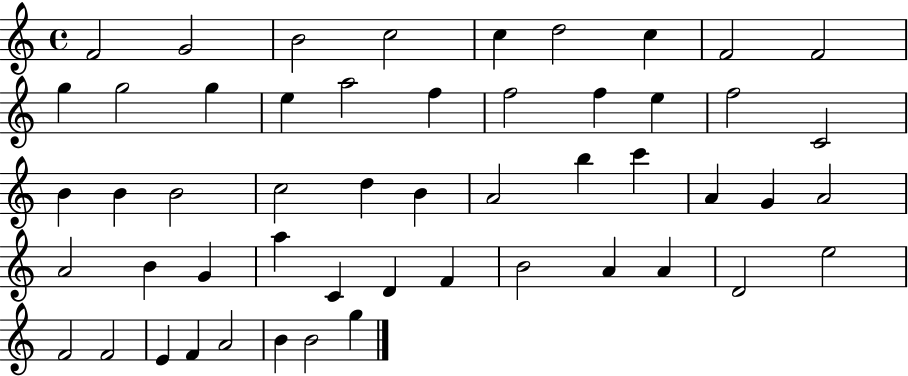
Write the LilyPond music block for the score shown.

{
  \clef treble
  \time 4/4
  \defaultTimeSignature
  \key c \major
  f'2 g'2 | b'2 c''2 | c''4 d''2 c''4 | f'2 f'2 | \break g''4 g''2 g''4 | e''4 a''2 f''4 | f''2 f''4 e''4 | f''2 c'2 | \break b'4 b'4 b'2 | c''2 d''4 b'4 | a'2 b''4 c'''4 | a'4 g'4 a'2 | \break a'2 b'4 g'4 | a''4 c'4 d'4 f'4 | b'2 a'4 a'4 | d'2 e''2 | \break f'2 f'2 | e'4 f'4 a'2 | b'4 b'2 g''4 | \bar "|."
}